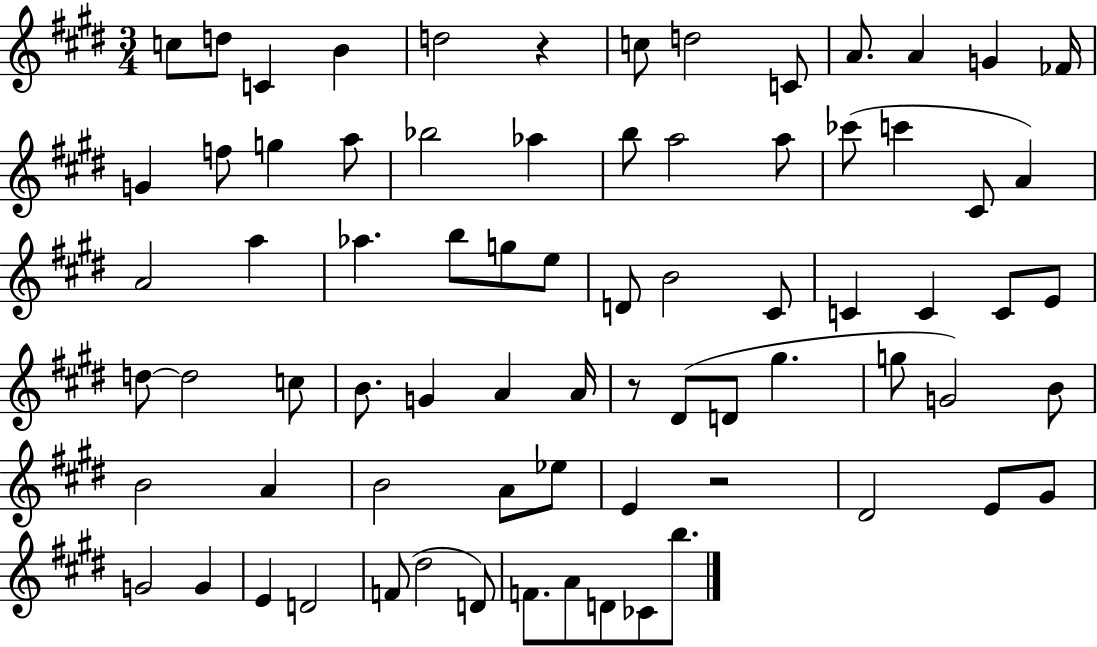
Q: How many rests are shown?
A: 3